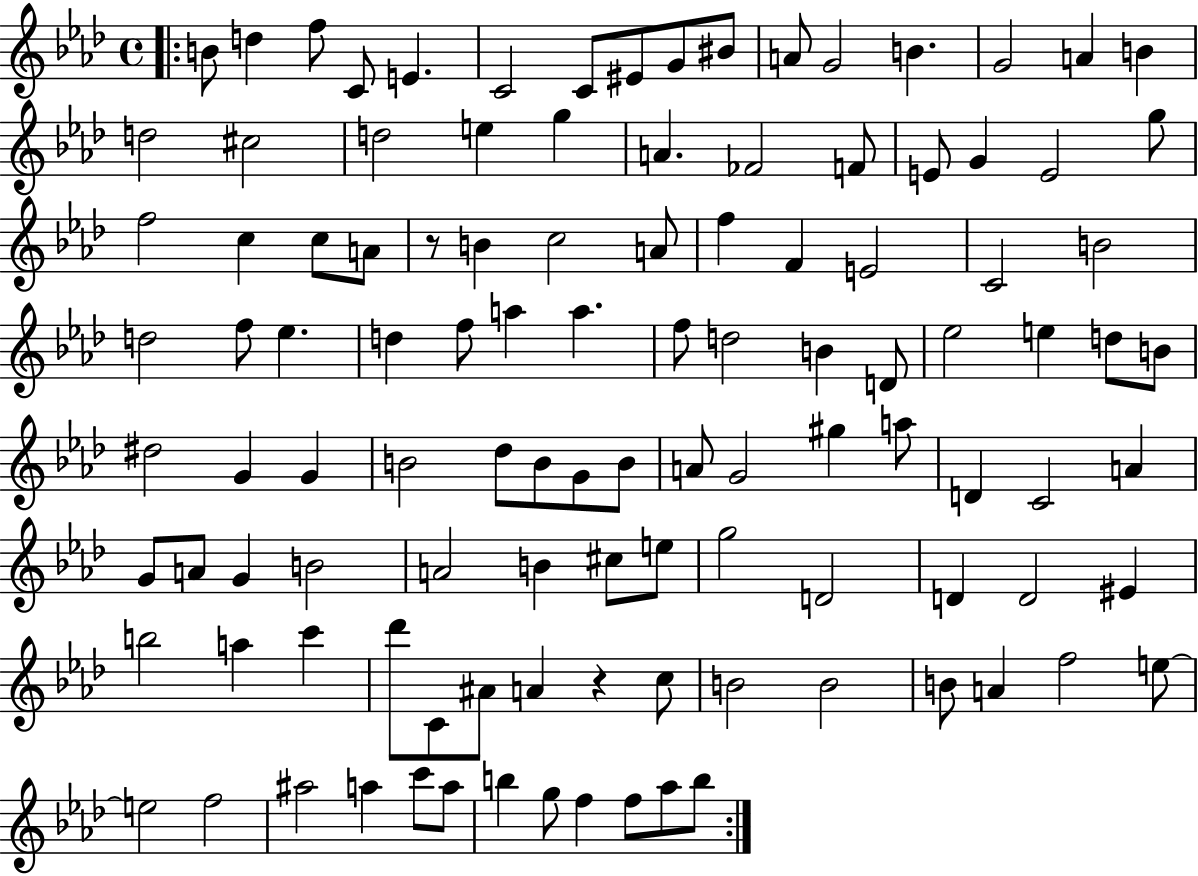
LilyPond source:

{
  \clef treble
  \time 4/4
  \defaultTimeSignature
  \key aes \major
  \repeat volta 2 { \bar ".|:" b'8 d''4 f''8 c'8 e'4. | c'2 c'8 eis'8 g'8 bis'8 | a'8 g'2 b'4. | g'2 a'4 b'4 | \break d''2 cis''2 | d''2 e''4 g''4 | a'4. fes'2 f'8 | e'8 g'4 e'2 g''8 | \break f''2 c''4 c''8 a'8 | r8 b'4 c''2 a'8 | f''4 f'4 e'2 | c'2 b'2 | \break d''2 f''8 ees''4. | d''4 f''8 a''4 a''4. | f''8 d''2 b'4 d'8 | ees''2 e''4 d''8 b'8 | \break dis''2 g'4 g'4 | b'2 des''8 b'8 g'8 b'8 | a'8 g'2 gis''4 a''8 | d'4 c'2 a'4 | \break g'8 a'8 g'4 b'2 | a'2 b'4 cis''8 e''8 | g''2 d'2 | d'4 d'2 eis'4 | \break b''2 a''4 c'''4 | des'''8 c'8 ais'8 a'4 r4 c''8 | b'2 b'2 | b'8 a'4 f''2 e''8~ | \break e''2 f''2 | ais''2 a''4 c'''8 a''8 | b''4 g''8 f''4 f''8 aes''8 b''8 | }
}